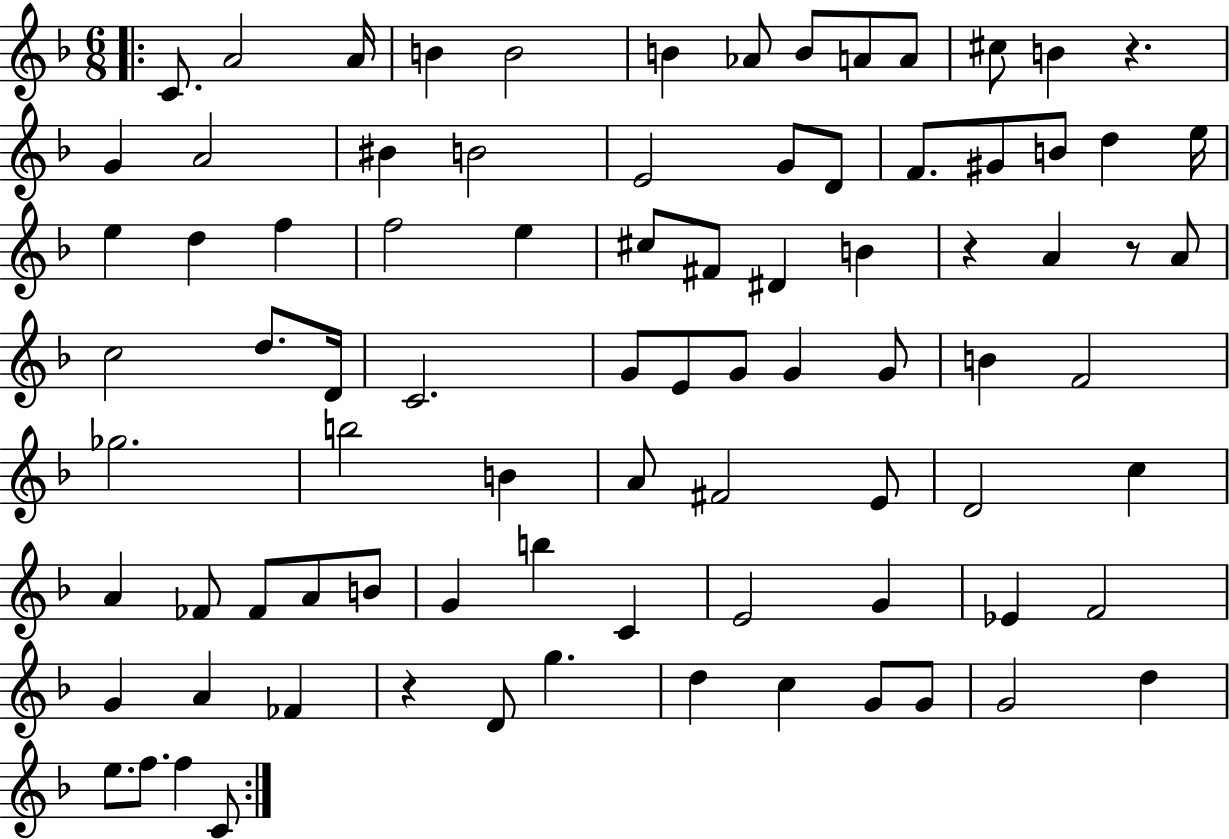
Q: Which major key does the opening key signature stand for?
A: F major